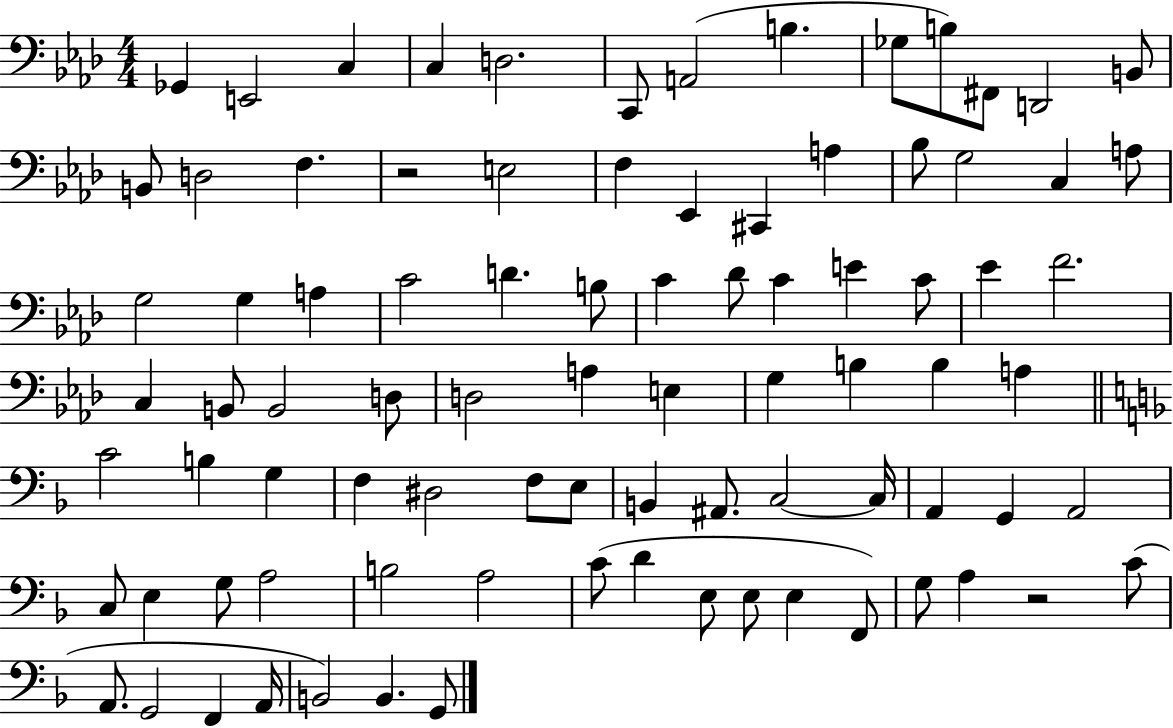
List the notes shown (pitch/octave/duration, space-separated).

Gb2/q E2/h C3/q C3/q D3/h. C2/e A2/h B3/q. Gb3/e B3/e F#2/e D2/h B2/e B2/e D3/h F3/q. R/h E3/h F3/q Eb2/q C#2/q A3/q Bb3/e G3/h C3/q A3/e G3/h G3/q A3/q C4/h D4/q. B3/e C4/q Db4/e C4/q E4/q C4/e Eb4/q F4/h. C3/q B2/e B2/h D3/e D3/h A3/q E3/q G3/q B3/q B3/q A3/q C4/h B3/q G3/q F3/q D#3/h F3/e E3/e B2/q A#2/e. C3/h C3/s A2/q G2/q A2/h C3/e E3/q G3/e A3/h B3/h A3/h C4/e D4/q E3/e E3/e E3/q F2/e G3/e A3/q R/h C4/e A2/e. G2/h F2/q A2/s B2/h B2/q. G2/e